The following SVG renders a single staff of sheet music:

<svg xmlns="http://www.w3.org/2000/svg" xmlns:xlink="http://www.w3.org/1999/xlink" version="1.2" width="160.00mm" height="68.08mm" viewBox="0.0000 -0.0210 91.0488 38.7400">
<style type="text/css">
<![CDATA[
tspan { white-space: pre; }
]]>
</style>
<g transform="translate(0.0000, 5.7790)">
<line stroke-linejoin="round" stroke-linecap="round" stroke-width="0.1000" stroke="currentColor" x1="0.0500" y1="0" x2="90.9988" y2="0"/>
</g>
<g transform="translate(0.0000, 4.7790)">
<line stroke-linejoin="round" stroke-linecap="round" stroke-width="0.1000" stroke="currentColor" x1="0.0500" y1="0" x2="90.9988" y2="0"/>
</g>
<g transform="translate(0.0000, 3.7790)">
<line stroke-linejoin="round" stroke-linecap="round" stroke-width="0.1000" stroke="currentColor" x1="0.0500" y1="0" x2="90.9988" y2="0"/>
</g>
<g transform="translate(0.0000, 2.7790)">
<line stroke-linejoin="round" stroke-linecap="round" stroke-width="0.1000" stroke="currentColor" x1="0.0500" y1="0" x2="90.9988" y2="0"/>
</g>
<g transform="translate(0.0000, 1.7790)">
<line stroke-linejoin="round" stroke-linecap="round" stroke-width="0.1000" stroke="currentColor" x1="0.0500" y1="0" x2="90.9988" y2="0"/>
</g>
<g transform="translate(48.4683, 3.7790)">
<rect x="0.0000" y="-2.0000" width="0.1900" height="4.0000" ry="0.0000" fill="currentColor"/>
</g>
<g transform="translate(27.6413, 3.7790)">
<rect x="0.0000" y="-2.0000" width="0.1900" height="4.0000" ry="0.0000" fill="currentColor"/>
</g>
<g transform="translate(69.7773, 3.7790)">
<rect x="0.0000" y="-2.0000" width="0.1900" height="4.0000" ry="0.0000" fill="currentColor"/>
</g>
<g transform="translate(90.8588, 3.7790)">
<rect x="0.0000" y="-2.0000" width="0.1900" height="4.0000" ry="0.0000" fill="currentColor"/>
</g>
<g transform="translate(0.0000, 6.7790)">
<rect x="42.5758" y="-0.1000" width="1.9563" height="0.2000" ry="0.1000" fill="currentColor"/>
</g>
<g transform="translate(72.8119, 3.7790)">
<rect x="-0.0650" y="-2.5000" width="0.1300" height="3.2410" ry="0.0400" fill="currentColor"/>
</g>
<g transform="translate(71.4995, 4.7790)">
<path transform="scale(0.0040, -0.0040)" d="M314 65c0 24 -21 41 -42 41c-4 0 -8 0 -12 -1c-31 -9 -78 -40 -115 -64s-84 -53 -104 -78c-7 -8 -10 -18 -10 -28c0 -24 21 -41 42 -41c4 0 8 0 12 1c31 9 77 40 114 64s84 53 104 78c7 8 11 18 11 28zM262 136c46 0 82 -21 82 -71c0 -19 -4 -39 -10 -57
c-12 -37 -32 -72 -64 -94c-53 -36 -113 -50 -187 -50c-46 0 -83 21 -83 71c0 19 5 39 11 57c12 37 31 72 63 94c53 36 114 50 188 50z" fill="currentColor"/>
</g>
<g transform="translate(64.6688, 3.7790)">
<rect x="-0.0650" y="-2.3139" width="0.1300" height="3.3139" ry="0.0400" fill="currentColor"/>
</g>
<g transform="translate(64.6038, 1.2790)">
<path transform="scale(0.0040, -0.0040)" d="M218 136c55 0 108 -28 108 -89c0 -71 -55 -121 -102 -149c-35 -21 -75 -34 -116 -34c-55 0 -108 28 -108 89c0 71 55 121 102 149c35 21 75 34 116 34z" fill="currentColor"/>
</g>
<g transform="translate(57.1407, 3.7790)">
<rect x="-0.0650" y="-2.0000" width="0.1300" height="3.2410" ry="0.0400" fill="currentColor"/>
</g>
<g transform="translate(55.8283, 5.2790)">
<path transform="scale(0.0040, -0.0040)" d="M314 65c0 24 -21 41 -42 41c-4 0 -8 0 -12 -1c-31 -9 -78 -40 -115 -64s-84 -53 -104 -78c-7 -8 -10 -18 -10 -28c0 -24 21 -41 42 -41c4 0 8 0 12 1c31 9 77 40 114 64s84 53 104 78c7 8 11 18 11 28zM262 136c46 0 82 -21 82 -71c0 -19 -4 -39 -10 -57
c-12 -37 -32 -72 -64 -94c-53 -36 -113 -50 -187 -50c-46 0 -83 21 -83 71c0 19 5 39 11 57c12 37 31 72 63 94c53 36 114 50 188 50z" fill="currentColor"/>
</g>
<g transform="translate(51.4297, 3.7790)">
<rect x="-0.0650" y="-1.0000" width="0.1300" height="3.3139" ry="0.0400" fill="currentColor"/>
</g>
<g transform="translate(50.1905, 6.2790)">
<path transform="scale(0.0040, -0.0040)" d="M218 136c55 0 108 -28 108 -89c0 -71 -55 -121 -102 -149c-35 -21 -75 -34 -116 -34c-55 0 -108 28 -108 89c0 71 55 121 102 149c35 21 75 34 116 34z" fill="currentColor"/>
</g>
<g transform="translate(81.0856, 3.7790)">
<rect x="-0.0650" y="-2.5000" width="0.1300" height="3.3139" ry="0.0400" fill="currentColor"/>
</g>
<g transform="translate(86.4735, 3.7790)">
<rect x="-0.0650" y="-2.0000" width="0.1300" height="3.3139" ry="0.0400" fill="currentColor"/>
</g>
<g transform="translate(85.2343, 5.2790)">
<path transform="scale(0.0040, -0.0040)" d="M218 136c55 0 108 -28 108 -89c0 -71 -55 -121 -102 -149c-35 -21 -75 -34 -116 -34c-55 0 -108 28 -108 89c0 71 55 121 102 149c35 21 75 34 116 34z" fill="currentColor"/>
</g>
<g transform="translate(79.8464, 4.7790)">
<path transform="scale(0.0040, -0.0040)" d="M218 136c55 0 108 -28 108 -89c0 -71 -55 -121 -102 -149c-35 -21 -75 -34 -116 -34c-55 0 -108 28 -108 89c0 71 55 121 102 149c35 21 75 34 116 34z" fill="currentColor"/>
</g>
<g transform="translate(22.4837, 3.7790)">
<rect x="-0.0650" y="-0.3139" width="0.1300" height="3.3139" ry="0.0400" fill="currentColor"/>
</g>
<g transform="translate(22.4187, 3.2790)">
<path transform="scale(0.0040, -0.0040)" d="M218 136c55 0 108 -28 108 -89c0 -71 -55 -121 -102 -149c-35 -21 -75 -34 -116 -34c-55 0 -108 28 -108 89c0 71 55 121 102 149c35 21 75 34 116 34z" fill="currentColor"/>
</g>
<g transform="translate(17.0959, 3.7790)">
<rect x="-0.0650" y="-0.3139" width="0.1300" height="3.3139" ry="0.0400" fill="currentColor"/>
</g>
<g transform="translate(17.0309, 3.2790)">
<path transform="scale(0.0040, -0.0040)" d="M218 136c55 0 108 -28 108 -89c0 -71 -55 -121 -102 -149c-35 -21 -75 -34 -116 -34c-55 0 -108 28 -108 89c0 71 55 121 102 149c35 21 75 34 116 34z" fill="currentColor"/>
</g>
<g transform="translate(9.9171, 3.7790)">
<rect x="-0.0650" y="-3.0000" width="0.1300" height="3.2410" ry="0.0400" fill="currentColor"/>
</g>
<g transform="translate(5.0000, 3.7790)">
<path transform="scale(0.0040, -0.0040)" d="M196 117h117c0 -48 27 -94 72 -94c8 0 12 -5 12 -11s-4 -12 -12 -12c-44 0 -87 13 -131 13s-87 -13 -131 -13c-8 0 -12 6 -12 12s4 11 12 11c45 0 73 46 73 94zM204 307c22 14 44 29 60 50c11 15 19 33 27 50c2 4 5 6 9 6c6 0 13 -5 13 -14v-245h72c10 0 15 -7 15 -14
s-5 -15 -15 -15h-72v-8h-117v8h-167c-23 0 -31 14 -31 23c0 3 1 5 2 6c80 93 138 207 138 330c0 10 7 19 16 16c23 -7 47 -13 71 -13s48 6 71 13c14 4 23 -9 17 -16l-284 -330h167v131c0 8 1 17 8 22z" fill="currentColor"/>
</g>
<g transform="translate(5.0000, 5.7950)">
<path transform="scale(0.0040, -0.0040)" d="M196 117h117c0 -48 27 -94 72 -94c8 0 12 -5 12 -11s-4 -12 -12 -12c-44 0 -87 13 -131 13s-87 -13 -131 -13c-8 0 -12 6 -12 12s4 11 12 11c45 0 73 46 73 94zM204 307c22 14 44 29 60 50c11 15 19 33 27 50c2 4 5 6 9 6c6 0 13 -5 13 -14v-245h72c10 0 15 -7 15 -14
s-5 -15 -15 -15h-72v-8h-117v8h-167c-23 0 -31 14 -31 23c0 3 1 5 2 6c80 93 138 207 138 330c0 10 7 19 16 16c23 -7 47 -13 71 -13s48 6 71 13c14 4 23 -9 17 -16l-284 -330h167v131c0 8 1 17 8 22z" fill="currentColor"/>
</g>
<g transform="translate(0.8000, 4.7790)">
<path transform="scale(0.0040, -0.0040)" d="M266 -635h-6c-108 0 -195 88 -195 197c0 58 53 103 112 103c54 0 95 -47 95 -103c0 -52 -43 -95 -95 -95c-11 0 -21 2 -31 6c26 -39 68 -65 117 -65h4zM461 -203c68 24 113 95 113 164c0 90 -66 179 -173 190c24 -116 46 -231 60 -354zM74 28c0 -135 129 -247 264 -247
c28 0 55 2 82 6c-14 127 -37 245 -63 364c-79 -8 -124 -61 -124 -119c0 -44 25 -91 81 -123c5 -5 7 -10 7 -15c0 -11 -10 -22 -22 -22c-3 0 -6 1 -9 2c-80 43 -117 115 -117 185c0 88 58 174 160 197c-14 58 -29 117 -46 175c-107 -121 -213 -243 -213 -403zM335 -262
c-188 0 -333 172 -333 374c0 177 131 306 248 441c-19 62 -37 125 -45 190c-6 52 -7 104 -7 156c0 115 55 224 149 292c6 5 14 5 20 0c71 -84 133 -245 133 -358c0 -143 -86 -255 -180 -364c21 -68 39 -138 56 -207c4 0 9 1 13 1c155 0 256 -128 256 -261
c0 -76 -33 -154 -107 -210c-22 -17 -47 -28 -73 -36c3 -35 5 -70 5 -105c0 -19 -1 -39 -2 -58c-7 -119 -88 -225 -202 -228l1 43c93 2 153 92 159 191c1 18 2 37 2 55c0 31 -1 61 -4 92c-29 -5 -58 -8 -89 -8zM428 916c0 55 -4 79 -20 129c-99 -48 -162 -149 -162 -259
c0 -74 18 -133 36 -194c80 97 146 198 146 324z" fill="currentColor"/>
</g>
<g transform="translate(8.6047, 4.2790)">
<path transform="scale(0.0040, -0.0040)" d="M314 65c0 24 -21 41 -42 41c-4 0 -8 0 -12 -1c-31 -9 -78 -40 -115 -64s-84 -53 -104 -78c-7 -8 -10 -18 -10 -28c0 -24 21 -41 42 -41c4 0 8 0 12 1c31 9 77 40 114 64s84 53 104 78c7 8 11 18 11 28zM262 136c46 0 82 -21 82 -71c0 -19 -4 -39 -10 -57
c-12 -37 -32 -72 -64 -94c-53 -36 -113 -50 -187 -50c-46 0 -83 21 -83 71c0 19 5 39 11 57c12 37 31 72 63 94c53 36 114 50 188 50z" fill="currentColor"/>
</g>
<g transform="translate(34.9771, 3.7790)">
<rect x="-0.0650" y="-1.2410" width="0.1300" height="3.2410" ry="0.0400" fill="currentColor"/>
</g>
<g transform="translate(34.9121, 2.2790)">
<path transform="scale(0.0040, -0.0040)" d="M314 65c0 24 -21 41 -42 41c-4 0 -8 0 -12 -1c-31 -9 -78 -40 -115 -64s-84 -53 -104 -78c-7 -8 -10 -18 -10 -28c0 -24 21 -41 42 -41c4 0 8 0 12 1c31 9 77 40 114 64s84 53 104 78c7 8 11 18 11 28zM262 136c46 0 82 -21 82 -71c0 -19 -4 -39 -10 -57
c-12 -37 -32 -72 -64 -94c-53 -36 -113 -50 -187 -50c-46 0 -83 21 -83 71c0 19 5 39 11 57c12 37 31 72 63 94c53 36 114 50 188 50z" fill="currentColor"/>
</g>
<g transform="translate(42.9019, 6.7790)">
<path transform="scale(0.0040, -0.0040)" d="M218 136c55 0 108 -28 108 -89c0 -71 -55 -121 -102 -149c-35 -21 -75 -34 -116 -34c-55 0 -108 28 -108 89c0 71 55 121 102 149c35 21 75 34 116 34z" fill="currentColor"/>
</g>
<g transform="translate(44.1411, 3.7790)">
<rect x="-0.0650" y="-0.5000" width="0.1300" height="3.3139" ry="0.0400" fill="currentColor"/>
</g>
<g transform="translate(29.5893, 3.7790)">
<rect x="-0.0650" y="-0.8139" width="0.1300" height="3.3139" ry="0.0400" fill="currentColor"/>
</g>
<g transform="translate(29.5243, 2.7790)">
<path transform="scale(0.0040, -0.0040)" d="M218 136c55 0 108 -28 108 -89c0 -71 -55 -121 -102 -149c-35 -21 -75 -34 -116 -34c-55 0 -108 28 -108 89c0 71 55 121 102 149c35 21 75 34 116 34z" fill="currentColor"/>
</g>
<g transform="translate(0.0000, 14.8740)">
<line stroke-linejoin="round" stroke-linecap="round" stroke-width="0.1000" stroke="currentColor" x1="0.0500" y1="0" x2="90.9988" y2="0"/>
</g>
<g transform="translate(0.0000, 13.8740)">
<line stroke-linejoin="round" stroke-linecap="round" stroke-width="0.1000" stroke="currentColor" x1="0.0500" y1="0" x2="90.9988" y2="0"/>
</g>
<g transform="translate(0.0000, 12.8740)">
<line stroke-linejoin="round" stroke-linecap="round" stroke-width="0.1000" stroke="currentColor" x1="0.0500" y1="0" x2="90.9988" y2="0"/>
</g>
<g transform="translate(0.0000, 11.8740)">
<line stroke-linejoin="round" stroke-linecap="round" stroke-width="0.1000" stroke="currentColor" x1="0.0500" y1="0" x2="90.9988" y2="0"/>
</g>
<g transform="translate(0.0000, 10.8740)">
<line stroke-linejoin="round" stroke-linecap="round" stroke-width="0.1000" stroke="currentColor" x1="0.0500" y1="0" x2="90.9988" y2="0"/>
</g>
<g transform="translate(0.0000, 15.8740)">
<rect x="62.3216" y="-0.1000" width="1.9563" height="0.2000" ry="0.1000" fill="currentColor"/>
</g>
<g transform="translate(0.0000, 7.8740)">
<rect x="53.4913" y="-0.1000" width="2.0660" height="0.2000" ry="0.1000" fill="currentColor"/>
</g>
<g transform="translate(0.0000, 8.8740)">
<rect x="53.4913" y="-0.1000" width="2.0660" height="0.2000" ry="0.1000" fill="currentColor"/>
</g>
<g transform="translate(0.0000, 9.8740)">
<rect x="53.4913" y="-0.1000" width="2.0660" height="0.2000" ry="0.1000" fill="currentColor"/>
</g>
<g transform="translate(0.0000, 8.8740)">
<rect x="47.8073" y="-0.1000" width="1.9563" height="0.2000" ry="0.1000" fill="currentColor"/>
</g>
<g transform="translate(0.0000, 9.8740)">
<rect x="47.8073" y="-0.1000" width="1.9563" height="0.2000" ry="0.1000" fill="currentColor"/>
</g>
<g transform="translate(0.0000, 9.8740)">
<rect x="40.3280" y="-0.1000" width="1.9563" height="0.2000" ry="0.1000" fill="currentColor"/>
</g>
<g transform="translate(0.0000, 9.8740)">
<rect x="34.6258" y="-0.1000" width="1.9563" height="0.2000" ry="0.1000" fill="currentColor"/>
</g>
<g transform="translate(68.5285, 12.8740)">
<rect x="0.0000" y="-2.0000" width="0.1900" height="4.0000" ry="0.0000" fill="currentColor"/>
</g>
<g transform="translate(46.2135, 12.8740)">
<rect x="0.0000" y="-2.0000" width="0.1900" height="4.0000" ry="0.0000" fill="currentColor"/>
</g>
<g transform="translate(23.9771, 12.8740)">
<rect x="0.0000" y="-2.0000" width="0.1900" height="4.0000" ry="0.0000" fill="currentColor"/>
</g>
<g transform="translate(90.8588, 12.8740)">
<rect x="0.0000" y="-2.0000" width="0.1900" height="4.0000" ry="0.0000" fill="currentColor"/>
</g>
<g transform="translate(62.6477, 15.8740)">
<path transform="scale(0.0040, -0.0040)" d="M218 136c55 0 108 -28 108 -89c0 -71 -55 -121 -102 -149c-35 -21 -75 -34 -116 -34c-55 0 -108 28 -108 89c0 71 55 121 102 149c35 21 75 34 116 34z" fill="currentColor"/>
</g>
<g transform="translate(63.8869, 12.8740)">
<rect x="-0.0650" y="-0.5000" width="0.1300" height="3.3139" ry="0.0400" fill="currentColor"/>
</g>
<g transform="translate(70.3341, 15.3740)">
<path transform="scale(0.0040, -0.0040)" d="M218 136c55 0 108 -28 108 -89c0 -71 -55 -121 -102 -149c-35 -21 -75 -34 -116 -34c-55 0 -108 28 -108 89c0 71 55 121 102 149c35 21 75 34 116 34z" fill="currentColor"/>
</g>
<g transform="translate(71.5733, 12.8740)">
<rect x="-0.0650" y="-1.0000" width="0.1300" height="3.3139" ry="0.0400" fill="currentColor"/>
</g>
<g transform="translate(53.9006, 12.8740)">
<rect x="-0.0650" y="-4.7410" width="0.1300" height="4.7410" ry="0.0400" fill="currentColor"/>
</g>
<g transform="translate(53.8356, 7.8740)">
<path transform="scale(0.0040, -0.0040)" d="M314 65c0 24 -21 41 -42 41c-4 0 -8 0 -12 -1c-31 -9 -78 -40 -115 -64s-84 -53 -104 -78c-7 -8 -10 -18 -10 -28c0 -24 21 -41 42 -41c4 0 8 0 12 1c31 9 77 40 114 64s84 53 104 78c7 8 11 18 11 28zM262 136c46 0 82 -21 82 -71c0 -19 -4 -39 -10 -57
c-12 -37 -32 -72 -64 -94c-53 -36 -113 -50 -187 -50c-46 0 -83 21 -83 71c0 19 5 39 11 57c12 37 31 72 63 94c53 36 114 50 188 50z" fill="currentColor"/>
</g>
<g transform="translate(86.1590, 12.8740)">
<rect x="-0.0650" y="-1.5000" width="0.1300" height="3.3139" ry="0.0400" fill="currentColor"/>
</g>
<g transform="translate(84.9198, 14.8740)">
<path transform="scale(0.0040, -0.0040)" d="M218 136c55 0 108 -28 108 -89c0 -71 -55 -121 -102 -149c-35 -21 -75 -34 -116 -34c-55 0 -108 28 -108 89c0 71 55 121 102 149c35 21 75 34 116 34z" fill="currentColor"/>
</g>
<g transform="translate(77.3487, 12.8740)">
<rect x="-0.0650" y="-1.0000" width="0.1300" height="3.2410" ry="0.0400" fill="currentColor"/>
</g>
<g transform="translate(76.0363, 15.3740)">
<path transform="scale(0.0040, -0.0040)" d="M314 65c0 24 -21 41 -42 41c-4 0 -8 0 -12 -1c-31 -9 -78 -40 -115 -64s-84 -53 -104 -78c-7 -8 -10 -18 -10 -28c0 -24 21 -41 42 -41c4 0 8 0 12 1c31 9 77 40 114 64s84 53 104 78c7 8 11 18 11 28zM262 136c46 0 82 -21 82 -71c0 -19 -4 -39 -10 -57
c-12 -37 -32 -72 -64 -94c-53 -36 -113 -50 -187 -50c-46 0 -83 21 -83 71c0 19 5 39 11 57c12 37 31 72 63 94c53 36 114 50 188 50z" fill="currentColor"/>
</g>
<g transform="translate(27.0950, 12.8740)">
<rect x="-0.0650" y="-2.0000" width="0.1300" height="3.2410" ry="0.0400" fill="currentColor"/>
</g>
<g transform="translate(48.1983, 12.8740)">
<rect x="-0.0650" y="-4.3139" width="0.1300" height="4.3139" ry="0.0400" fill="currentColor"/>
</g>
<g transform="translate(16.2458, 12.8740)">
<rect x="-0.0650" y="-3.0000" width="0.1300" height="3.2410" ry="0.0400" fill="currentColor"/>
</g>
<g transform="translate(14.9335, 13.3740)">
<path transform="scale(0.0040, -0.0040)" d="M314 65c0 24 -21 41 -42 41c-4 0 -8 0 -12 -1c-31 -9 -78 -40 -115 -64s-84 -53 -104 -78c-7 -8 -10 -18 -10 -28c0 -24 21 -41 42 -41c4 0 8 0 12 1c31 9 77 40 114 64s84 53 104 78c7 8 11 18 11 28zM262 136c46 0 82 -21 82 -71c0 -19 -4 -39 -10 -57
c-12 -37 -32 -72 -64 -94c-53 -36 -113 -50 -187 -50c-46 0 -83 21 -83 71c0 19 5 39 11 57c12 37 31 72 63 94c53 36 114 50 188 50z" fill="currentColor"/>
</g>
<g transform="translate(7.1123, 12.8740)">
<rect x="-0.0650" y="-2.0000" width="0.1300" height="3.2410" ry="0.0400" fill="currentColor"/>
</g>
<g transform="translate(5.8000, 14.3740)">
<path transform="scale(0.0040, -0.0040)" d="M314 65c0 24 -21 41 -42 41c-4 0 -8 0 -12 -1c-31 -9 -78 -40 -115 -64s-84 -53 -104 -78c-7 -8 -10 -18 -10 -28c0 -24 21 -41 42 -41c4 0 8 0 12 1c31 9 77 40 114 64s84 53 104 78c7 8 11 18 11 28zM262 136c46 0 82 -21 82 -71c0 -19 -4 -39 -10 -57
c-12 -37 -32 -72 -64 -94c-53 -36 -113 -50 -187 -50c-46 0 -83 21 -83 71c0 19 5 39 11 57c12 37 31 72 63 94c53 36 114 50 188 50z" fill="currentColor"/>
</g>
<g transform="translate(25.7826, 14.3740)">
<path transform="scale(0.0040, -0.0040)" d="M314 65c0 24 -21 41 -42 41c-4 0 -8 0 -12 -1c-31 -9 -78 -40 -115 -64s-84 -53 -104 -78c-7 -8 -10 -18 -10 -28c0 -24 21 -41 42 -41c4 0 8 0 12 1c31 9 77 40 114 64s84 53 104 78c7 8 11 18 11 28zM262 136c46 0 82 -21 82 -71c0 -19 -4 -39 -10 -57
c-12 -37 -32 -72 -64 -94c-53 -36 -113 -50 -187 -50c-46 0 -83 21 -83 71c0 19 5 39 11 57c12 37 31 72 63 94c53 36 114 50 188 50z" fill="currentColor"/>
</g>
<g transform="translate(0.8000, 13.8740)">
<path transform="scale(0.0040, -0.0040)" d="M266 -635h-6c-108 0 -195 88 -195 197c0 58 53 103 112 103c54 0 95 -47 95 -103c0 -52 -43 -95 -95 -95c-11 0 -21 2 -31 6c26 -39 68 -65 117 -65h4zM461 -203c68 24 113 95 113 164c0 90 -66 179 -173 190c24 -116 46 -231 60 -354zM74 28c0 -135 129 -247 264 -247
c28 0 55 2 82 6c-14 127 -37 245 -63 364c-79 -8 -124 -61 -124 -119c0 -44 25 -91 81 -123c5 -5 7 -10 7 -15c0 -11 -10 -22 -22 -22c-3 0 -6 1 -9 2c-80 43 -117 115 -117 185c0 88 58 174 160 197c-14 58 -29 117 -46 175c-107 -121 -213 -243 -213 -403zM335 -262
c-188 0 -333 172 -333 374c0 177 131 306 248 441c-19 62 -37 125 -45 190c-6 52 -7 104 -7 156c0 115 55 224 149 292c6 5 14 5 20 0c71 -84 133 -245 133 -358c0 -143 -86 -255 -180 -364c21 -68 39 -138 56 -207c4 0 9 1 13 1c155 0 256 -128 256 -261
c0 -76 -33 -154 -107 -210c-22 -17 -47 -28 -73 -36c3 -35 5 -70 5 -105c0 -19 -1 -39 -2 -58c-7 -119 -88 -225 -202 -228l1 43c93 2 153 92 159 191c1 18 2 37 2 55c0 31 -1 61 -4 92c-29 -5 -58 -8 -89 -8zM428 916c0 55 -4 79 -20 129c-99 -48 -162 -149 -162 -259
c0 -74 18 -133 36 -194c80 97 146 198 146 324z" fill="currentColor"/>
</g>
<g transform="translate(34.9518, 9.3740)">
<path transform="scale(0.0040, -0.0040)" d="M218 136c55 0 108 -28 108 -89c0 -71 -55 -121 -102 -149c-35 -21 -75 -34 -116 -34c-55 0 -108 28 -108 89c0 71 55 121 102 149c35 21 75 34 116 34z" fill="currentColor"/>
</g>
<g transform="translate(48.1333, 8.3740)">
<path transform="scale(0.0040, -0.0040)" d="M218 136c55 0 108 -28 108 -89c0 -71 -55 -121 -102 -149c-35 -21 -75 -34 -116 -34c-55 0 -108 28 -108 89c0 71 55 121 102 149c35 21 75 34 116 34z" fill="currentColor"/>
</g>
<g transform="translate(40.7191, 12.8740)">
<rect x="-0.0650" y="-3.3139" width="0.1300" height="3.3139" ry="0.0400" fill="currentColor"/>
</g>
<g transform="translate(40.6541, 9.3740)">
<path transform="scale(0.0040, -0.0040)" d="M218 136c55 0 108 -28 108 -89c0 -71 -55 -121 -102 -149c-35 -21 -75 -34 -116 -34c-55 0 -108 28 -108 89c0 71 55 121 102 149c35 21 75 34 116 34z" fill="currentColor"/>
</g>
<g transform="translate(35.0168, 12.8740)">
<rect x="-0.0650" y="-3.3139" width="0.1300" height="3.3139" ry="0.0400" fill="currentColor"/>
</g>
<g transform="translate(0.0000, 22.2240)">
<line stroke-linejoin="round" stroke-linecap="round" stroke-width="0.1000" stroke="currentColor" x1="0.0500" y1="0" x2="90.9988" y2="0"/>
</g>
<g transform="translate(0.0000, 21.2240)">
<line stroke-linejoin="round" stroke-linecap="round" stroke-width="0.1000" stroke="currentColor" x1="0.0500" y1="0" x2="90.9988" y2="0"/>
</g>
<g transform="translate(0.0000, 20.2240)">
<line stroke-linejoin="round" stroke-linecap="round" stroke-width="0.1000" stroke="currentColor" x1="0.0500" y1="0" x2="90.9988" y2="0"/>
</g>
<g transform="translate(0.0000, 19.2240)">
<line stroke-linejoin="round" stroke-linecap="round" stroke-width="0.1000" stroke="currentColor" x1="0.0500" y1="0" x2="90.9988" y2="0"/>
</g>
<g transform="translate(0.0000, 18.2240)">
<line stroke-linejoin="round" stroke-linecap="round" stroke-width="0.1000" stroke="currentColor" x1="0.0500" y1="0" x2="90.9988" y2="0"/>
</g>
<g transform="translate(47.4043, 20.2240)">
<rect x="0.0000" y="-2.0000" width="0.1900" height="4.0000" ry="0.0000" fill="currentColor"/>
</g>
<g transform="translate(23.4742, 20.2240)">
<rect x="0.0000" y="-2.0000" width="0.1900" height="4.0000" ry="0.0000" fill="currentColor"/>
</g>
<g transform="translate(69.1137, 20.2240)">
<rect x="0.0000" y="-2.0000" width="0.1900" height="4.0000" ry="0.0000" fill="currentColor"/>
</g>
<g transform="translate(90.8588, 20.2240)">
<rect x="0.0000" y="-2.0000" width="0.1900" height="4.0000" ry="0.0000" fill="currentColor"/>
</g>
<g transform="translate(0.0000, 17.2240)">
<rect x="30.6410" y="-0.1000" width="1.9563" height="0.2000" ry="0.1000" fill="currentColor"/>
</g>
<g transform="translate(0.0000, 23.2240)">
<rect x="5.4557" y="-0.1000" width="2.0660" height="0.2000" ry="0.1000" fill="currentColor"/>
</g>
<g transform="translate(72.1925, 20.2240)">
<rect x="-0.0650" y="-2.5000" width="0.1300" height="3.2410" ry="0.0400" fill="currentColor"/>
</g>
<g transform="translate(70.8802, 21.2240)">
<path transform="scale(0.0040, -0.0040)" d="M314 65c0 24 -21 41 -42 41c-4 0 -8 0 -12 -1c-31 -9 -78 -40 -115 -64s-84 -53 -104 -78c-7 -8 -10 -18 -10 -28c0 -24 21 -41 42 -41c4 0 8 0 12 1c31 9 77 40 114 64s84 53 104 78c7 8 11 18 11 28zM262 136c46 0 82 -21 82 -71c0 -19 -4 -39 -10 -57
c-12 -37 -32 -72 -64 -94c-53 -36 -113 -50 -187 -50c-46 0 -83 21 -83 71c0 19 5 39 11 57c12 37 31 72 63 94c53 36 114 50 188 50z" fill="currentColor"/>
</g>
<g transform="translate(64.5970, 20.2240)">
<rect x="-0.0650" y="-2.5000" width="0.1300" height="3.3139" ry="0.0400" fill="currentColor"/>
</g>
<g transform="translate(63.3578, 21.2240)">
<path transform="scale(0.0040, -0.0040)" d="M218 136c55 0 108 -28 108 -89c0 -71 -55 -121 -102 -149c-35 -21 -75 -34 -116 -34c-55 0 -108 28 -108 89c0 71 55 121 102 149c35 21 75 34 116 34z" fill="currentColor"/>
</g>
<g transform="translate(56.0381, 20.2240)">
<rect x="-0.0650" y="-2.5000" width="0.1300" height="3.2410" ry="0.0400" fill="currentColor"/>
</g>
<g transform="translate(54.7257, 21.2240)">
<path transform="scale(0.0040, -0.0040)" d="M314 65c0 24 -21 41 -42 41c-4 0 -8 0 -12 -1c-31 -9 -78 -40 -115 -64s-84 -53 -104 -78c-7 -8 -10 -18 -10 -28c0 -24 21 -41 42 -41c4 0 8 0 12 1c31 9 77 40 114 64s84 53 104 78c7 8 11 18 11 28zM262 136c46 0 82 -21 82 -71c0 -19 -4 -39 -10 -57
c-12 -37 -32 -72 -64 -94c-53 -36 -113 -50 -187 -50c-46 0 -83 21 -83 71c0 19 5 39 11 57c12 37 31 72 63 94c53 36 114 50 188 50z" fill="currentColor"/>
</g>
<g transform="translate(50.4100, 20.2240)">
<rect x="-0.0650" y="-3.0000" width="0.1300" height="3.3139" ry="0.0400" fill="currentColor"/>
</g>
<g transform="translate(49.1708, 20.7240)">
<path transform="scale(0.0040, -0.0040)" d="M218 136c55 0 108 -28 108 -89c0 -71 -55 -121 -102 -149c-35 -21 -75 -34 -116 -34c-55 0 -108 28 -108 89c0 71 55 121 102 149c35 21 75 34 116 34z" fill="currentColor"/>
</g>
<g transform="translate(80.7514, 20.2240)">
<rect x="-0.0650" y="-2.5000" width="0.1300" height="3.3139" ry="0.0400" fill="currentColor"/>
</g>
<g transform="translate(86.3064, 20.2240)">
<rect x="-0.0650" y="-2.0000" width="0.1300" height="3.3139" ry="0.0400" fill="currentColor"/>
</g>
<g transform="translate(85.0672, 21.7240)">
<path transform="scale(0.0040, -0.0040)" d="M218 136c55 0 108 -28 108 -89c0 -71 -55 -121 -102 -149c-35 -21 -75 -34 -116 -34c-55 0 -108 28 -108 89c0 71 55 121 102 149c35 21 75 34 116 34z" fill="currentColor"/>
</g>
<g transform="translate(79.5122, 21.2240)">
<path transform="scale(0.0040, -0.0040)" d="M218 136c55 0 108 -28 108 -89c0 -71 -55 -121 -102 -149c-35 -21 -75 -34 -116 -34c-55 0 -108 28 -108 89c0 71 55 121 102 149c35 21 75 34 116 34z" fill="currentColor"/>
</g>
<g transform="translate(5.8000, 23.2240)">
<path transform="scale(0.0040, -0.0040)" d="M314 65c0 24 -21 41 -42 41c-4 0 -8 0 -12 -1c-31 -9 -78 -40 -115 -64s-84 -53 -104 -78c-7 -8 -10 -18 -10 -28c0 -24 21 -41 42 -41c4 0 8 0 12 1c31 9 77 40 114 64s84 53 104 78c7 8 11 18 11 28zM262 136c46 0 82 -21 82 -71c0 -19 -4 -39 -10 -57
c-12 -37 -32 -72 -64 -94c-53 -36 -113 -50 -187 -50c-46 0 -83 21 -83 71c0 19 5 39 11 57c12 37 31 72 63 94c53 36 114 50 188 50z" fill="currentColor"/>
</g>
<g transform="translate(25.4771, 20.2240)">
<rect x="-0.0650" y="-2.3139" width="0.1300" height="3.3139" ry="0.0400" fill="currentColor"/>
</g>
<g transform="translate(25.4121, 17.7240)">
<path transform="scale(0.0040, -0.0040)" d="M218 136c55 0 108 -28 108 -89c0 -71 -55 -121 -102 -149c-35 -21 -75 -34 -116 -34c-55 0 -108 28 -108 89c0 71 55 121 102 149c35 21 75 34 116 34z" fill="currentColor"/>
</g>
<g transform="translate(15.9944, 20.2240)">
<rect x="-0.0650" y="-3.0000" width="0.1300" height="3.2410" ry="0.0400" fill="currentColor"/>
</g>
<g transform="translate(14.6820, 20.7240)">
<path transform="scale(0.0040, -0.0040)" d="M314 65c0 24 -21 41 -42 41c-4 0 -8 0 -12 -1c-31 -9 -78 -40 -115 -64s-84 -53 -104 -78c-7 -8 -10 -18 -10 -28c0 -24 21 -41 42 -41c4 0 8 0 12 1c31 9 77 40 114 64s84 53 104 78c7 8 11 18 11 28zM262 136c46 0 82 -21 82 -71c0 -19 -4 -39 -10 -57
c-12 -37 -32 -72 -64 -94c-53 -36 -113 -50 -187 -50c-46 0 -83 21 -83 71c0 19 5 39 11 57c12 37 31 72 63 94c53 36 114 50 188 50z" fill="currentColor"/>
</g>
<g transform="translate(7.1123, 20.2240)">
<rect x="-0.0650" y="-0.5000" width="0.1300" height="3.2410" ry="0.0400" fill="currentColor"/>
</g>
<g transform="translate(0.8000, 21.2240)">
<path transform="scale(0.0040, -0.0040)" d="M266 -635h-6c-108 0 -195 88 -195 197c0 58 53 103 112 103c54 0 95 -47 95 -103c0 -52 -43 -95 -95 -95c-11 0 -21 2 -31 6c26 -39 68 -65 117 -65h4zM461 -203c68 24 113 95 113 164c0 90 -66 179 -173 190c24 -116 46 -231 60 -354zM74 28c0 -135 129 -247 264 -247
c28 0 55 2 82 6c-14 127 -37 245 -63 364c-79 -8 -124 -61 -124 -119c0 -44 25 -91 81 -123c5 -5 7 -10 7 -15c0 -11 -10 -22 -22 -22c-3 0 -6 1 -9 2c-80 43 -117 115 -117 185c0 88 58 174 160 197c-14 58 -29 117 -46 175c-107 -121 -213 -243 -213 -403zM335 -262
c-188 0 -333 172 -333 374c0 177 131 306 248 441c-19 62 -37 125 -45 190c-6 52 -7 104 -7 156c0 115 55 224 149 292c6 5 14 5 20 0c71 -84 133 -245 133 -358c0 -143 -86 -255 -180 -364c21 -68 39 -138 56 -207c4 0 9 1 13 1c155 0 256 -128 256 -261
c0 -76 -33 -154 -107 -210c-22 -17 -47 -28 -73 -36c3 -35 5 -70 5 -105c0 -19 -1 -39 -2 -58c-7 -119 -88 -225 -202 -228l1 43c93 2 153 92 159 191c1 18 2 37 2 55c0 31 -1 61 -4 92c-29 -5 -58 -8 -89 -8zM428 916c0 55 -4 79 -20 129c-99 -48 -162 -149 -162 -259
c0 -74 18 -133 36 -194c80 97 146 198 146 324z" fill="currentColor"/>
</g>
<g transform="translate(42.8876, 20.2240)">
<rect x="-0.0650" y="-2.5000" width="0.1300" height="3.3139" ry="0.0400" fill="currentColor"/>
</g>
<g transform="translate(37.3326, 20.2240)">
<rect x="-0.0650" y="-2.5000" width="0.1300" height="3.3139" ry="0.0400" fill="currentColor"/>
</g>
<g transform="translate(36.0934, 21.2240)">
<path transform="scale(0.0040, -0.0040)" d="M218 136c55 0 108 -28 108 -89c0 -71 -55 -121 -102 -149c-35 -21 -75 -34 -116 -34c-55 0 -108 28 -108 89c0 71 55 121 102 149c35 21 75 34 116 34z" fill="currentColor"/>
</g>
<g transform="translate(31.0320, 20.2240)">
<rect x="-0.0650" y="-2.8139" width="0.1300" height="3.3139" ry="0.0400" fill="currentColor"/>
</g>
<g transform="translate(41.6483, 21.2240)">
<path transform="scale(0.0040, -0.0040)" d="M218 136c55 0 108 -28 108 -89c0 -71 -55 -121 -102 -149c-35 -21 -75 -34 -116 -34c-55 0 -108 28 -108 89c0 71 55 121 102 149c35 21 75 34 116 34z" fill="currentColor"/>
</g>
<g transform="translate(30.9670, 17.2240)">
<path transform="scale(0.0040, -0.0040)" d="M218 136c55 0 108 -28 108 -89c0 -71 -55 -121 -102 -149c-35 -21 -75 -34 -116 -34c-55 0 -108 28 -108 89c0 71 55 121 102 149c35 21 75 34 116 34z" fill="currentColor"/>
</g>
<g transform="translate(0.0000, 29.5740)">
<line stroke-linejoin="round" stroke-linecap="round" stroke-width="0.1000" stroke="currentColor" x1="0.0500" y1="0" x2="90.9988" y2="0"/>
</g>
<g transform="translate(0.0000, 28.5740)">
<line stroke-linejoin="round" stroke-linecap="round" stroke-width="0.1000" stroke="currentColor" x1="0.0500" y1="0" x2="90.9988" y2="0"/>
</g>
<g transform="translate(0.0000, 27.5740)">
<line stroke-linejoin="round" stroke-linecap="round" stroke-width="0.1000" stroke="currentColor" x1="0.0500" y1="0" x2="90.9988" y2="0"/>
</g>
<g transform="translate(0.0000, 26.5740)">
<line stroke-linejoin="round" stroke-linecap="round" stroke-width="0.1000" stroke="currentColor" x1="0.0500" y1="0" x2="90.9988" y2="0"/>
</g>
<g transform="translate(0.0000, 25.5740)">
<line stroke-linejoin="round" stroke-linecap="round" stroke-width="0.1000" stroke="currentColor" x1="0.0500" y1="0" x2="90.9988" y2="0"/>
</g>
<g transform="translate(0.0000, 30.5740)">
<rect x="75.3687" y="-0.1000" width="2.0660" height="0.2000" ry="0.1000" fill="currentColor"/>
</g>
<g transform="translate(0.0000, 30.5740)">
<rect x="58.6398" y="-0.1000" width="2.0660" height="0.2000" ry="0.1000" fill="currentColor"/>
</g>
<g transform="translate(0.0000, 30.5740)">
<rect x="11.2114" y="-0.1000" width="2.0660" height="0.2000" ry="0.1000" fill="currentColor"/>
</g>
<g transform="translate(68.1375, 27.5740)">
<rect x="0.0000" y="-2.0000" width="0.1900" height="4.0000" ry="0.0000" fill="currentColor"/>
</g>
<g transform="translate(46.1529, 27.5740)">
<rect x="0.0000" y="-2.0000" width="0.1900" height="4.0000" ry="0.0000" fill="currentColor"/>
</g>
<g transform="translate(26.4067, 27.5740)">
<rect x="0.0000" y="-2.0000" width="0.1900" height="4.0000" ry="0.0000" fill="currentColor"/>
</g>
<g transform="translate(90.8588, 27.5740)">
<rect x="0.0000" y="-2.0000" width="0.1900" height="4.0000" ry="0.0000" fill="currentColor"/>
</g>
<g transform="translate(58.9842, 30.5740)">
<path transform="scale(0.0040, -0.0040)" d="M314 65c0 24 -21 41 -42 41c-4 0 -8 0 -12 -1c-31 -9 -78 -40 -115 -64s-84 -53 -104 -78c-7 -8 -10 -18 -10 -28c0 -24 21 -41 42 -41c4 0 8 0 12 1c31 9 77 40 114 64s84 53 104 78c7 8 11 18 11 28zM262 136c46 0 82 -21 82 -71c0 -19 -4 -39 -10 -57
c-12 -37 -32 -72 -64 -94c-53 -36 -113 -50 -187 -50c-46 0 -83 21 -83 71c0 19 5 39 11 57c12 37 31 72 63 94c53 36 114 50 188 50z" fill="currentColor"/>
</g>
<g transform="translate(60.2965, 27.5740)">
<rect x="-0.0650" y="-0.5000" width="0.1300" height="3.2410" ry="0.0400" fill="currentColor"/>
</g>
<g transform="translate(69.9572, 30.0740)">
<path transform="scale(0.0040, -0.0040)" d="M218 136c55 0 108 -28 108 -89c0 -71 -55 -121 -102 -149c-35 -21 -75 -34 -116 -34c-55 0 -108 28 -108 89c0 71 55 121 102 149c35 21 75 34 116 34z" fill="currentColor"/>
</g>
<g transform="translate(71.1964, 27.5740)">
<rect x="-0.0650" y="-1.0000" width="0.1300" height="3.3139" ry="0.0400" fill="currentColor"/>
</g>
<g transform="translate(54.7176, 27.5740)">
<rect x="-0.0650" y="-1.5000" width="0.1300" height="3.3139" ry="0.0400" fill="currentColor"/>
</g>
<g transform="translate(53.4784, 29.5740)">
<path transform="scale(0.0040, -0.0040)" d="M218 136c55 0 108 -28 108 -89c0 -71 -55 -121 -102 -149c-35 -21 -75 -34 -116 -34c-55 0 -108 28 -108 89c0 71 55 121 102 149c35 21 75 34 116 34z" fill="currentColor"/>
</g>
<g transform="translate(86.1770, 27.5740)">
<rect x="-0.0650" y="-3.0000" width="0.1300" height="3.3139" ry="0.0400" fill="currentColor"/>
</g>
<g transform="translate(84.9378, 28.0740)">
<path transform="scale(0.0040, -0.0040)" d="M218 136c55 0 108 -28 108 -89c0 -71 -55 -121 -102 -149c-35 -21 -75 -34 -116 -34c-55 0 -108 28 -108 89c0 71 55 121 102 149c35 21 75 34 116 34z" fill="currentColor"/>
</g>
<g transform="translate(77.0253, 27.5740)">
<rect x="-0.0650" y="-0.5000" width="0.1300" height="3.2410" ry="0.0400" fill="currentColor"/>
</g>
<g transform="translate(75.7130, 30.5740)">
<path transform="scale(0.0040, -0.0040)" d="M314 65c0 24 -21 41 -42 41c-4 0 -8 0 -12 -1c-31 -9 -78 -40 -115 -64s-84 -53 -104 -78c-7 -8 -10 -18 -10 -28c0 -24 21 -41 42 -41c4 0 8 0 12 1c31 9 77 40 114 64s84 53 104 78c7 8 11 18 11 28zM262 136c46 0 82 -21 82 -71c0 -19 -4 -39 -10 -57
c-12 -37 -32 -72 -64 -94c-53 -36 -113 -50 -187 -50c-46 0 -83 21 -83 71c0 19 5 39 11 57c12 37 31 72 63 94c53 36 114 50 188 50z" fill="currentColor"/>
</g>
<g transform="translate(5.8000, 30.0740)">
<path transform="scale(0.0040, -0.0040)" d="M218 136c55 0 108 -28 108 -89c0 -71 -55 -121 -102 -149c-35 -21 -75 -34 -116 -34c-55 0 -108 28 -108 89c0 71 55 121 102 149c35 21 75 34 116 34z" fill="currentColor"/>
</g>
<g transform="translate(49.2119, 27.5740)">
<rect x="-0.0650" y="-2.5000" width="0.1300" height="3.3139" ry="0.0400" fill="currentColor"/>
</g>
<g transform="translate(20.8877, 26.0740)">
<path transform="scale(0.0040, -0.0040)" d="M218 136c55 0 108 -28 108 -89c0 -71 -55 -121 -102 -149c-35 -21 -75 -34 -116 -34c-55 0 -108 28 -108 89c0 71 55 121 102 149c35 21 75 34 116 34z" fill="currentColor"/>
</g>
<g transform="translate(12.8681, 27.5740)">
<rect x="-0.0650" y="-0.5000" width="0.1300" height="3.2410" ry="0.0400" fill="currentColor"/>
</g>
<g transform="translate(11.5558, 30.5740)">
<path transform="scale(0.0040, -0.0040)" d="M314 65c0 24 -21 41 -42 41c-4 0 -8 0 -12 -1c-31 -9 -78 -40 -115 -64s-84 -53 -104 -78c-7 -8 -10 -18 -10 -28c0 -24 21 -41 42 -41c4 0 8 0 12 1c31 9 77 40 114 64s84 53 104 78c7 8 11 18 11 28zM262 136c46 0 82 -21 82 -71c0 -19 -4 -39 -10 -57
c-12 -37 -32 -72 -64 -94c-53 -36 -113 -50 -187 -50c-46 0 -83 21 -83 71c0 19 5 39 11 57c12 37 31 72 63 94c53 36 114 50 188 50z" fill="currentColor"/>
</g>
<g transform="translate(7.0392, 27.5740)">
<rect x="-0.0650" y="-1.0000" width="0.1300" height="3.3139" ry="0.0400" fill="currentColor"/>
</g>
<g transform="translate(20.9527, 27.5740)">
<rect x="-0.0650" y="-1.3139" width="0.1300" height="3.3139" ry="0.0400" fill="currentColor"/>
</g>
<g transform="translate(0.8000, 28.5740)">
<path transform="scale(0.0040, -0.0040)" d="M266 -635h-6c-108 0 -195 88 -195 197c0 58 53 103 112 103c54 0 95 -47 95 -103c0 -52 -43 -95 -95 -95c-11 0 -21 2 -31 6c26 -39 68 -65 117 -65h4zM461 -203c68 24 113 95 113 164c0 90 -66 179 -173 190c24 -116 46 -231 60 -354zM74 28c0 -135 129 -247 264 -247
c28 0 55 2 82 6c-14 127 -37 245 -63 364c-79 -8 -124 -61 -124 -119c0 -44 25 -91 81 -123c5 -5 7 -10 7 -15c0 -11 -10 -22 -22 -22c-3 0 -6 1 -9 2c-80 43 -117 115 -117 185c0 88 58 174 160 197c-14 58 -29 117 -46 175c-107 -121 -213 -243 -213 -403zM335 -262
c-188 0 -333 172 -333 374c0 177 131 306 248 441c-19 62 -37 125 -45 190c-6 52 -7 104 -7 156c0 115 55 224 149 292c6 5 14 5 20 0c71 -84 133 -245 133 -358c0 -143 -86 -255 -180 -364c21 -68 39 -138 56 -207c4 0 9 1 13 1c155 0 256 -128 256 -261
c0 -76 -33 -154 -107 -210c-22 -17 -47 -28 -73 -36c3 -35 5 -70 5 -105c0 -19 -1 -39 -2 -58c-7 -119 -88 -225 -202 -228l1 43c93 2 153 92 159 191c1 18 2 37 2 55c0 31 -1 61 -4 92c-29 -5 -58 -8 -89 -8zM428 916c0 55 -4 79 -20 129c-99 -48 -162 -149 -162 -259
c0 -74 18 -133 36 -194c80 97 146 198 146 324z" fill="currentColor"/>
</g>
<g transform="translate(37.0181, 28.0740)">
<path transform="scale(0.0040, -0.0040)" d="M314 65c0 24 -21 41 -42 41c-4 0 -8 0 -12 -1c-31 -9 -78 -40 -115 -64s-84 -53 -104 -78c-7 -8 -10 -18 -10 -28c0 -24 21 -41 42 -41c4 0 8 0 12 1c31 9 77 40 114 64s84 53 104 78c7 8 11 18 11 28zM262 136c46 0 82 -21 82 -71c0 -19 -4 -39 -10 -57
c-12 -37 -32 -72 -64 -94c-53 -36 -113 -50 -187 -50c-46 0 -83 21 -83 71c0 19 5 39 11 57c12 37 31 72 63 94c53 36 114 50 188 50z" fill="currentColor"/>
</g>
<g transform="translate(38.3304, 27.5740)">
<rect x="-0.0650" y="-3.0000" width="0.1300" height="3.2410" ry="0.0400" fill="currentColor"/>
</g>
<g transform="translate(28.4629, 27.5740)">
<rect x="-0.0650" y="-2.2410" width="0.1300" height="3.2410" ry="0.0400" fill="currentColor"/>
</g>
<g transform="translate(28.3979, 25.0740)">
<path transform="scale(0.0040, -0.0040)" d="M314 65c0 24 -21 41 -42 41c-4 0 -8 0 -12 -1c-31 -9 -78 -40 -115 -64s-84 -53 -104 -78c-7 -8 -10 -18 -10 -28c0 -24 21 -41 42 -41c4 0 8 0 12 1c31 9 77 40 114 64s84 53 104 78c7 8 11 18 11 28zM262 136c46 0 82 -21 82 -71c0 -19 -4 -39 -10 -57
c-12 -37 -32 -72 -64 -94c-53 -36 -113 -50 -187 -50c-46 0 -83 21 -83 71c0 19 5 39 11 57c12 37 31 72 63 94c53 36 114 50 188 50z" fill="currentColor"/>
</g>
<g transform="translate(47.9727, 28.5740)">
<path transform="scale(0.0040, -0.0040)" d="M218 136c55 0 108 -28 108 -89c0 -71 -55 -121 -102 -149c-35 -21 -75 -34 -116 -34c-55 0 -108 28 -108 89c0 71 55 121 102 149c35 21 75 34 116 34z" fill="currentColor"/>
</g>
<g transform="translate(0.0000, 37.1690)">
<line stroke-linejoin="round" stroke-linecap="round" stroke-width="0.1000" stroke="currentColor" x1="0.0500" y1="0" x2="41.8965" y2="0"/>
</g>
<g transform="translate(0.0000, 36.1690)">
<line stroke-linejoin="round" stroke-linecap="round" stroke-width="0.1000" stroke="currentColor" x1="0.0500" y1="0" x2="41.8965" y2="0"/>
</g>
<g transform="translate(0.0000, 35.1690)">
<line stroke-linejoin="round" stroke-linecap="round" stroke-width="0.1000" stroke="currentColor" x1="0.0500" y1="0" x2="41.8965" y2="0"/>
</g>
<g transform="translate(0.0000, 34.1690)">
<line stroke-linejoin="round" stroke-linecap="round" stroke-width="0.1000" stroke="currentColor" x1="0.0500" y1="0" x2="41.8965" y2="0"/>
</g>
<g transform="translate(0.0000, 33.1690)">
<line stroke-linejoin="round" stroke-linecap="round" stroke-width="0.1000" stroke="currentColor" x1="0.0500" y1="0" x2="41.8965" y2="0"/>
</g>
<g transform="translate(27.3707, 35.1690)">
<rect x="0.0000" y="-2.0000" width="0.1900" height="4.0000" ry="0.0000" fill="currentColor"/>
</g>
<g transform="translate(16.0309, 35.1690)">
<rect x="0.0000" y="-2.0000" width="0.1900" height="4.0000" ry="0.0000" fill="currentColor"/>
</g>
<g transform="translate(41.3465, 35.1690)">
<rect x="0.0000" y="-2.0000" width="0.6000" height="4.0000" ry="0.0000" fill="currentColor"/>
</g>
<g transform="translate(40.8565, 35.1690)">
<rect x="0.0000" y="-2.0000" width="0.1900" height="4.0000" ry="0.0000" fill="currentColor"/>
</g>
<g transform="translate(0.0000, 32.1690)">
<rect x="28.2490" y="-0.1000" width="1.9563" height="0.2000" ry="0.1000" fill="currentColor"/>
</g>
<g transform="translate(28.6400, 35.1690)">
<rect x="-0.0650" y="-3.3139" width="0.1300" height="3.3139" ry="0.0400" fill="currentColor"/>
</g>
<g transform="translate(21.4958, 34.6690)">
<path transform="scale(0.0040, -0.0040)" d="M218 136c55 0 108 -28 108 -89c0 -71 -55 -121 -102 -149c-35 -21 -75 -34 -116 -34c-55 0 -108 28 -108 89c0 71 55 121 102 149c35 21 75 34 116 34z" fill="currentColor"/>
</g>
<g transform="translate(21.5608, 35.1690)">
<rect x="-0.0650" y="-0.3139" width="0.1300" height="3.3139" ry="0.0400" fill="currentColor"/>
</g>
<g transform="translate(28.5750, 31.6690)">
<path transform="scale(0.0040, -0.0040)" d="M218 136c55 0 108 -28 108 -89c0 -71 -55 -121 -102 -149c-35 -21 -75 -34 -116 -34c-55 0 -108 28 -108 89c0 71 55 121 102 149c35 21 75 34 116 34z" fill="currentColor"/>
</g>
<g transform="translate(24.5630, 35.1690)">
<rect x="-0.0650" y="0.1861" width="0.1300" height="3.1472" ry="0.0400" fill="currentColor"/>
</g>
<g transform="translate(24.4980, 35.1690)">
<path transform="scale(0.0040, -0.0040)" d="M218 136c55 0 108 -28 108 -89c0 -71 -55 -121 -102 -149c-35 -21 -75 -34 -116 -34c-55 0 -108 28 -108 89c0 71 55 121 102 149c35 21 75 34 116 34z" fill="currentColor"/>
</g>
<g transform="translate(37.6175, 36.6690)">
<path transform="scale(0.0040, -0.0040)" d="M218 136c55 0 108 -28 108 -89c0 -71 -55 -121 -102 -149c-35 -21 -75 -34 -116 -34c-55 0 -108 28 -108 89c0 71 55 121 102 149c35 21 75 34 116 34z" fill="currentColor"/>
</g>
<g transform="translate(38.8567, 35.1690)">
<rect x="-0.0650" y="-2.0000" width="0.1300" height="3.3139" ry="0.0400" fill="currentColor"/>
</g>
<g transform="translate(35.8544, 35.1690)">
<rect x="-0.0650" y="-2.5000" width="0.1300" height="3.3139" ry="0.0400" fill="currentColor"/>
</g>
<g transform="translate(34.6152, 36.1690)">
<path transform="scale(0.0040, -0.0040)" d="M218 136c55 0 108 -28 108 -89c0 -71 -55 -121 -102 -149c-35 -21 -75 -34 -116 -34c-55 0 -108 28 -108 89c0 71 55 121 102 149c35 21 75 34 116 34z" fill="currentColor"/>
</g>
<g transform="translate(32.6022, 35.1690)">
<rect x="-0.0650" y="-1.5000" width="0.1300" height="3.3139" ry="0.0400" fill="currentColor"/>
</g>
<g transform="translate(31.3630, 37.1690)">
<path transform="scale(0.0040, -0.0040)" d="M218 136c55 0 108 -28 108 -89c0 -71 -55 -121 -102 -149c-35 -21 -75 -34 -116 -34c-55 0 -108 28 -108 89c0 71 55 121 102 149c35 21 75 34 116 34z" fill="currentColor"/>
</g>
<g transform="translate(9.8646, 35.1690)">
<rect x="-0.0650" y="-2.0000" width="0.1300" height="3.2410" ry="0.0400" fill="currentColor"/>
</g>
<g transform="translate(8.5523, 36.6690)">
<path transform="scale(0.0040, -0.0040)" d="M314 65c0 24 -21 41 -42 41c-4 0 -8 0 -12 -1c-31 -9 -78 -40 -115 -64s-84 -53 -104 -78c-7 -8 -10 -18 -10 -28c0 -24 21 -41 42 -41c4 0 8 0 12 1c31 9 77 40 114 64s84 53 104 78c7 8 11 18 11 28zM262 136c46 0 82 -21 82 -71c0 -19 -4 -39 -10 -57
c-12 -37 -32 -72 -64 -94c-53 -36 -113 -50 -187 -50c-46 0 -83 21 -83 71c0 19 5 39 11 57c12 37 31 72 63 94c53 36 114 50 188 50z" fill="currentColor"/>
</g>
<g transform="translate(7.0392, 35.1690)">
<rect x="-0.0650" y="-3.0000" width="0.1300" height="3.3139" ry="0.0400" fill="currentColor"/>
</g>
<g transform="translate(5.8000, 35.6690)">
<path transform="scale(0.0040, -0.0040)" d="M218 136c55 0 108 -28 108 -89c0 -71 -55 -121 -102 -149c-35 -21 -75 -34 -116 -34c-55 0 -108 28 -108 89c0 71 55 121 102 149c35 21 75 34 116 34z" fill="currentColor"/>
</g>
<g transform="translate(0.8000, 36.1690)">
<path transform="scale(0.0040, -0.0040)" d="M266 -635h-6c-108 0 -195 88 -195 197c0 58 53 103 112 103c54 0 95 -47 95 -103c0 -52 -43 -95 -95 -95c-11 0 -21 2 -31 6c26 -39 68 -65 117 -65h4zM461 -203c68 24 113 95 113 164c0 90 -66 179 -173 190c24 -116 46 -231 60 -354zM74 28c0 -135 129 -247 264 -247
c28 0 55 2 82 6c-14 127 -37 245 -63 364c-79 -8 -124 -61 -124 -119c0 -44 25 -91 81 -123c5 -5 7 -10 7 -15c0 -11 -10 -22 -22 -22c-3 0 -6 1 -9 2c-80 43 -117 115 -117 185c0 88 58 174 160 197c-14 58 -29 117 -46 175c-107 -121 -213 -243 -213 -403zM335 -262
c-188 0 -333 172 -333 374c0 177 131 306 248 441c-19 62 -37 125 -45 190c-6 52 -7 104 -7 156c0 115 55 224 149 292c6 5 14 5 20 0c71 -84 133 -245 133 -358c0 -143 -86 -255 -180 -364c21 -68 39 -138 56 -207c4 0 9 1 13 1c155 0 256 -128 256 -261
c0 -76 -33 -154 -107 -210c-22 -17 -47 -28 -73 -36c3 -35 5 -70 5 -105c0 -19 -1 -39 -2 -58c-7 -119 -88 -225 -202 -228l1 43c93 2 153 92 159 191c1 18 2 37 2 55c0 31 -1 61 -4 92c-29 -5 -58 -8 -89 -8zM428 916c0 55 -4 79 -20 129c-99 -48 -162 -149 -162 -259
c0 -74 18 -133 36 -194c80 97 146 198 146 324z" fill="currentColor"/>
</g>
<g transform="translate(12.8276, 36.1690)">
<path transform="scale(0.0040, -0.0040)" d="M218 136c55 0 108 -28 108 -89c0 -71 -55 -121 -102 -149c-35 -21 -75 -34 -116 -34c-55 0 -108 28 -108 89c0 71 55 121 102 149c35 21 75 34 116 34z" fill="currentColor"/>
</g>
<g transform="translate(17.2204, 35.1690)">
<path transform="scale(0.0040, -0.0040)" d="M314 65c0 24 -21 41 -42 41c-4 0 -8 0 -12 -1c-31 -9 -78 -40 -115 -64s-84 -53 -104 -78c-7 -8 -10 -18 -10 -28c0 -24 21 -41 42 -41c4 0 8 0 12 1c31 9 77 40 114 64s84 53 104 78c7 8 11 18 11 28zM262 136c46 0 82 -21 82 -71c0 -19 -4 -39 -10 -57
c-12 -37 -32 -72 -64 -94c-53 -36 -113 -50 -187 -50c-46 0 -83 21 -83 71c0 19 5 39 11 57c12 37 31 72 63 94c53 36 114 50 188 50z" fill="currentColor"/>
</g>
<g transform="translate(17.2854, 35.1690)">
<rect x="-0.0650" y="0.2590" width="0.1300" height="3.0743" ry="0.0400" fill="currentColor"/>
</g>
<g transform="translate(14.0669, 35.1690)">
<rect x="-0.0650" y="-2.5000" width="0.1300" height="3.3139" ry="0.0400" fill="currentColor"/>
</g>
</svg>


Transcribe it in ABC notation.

X:1
T:
M:4/4
L:1/8
K:C
A4 c2 c2 | d2 e4 C2 | D2 F4 g2 | G4 G2 F2 |
F4 A4 | F4 b2 b2 | d'2 e'4 C2 | D2 D4 E2 |
C4 A4 | g2 a2 G2 G2 | A2 G4 G2 | G4 G2 F2 |
D2 C4 e2 | g4 A4 | G2 E2 C4 | D2 C4 A2 |
A2 F4 G2 | B4 c2 B2 | b2 E2 G2 F2 |]